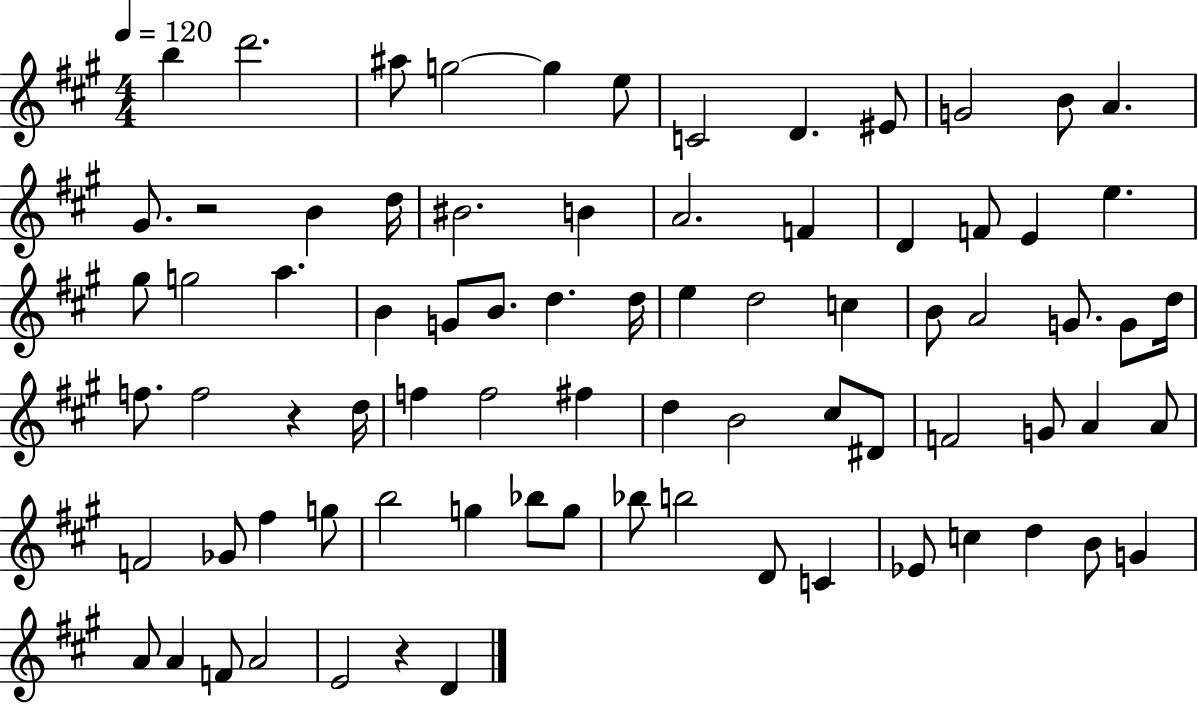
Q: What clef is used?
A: treble